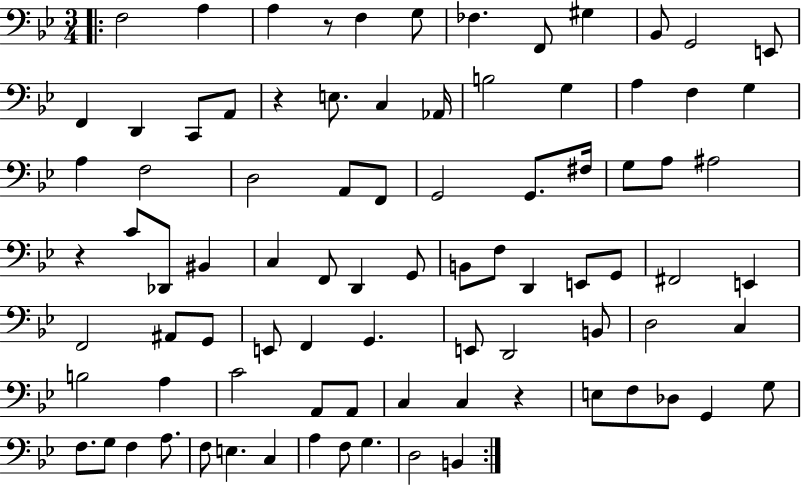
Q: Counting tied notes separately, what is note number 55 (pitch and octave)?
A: E2